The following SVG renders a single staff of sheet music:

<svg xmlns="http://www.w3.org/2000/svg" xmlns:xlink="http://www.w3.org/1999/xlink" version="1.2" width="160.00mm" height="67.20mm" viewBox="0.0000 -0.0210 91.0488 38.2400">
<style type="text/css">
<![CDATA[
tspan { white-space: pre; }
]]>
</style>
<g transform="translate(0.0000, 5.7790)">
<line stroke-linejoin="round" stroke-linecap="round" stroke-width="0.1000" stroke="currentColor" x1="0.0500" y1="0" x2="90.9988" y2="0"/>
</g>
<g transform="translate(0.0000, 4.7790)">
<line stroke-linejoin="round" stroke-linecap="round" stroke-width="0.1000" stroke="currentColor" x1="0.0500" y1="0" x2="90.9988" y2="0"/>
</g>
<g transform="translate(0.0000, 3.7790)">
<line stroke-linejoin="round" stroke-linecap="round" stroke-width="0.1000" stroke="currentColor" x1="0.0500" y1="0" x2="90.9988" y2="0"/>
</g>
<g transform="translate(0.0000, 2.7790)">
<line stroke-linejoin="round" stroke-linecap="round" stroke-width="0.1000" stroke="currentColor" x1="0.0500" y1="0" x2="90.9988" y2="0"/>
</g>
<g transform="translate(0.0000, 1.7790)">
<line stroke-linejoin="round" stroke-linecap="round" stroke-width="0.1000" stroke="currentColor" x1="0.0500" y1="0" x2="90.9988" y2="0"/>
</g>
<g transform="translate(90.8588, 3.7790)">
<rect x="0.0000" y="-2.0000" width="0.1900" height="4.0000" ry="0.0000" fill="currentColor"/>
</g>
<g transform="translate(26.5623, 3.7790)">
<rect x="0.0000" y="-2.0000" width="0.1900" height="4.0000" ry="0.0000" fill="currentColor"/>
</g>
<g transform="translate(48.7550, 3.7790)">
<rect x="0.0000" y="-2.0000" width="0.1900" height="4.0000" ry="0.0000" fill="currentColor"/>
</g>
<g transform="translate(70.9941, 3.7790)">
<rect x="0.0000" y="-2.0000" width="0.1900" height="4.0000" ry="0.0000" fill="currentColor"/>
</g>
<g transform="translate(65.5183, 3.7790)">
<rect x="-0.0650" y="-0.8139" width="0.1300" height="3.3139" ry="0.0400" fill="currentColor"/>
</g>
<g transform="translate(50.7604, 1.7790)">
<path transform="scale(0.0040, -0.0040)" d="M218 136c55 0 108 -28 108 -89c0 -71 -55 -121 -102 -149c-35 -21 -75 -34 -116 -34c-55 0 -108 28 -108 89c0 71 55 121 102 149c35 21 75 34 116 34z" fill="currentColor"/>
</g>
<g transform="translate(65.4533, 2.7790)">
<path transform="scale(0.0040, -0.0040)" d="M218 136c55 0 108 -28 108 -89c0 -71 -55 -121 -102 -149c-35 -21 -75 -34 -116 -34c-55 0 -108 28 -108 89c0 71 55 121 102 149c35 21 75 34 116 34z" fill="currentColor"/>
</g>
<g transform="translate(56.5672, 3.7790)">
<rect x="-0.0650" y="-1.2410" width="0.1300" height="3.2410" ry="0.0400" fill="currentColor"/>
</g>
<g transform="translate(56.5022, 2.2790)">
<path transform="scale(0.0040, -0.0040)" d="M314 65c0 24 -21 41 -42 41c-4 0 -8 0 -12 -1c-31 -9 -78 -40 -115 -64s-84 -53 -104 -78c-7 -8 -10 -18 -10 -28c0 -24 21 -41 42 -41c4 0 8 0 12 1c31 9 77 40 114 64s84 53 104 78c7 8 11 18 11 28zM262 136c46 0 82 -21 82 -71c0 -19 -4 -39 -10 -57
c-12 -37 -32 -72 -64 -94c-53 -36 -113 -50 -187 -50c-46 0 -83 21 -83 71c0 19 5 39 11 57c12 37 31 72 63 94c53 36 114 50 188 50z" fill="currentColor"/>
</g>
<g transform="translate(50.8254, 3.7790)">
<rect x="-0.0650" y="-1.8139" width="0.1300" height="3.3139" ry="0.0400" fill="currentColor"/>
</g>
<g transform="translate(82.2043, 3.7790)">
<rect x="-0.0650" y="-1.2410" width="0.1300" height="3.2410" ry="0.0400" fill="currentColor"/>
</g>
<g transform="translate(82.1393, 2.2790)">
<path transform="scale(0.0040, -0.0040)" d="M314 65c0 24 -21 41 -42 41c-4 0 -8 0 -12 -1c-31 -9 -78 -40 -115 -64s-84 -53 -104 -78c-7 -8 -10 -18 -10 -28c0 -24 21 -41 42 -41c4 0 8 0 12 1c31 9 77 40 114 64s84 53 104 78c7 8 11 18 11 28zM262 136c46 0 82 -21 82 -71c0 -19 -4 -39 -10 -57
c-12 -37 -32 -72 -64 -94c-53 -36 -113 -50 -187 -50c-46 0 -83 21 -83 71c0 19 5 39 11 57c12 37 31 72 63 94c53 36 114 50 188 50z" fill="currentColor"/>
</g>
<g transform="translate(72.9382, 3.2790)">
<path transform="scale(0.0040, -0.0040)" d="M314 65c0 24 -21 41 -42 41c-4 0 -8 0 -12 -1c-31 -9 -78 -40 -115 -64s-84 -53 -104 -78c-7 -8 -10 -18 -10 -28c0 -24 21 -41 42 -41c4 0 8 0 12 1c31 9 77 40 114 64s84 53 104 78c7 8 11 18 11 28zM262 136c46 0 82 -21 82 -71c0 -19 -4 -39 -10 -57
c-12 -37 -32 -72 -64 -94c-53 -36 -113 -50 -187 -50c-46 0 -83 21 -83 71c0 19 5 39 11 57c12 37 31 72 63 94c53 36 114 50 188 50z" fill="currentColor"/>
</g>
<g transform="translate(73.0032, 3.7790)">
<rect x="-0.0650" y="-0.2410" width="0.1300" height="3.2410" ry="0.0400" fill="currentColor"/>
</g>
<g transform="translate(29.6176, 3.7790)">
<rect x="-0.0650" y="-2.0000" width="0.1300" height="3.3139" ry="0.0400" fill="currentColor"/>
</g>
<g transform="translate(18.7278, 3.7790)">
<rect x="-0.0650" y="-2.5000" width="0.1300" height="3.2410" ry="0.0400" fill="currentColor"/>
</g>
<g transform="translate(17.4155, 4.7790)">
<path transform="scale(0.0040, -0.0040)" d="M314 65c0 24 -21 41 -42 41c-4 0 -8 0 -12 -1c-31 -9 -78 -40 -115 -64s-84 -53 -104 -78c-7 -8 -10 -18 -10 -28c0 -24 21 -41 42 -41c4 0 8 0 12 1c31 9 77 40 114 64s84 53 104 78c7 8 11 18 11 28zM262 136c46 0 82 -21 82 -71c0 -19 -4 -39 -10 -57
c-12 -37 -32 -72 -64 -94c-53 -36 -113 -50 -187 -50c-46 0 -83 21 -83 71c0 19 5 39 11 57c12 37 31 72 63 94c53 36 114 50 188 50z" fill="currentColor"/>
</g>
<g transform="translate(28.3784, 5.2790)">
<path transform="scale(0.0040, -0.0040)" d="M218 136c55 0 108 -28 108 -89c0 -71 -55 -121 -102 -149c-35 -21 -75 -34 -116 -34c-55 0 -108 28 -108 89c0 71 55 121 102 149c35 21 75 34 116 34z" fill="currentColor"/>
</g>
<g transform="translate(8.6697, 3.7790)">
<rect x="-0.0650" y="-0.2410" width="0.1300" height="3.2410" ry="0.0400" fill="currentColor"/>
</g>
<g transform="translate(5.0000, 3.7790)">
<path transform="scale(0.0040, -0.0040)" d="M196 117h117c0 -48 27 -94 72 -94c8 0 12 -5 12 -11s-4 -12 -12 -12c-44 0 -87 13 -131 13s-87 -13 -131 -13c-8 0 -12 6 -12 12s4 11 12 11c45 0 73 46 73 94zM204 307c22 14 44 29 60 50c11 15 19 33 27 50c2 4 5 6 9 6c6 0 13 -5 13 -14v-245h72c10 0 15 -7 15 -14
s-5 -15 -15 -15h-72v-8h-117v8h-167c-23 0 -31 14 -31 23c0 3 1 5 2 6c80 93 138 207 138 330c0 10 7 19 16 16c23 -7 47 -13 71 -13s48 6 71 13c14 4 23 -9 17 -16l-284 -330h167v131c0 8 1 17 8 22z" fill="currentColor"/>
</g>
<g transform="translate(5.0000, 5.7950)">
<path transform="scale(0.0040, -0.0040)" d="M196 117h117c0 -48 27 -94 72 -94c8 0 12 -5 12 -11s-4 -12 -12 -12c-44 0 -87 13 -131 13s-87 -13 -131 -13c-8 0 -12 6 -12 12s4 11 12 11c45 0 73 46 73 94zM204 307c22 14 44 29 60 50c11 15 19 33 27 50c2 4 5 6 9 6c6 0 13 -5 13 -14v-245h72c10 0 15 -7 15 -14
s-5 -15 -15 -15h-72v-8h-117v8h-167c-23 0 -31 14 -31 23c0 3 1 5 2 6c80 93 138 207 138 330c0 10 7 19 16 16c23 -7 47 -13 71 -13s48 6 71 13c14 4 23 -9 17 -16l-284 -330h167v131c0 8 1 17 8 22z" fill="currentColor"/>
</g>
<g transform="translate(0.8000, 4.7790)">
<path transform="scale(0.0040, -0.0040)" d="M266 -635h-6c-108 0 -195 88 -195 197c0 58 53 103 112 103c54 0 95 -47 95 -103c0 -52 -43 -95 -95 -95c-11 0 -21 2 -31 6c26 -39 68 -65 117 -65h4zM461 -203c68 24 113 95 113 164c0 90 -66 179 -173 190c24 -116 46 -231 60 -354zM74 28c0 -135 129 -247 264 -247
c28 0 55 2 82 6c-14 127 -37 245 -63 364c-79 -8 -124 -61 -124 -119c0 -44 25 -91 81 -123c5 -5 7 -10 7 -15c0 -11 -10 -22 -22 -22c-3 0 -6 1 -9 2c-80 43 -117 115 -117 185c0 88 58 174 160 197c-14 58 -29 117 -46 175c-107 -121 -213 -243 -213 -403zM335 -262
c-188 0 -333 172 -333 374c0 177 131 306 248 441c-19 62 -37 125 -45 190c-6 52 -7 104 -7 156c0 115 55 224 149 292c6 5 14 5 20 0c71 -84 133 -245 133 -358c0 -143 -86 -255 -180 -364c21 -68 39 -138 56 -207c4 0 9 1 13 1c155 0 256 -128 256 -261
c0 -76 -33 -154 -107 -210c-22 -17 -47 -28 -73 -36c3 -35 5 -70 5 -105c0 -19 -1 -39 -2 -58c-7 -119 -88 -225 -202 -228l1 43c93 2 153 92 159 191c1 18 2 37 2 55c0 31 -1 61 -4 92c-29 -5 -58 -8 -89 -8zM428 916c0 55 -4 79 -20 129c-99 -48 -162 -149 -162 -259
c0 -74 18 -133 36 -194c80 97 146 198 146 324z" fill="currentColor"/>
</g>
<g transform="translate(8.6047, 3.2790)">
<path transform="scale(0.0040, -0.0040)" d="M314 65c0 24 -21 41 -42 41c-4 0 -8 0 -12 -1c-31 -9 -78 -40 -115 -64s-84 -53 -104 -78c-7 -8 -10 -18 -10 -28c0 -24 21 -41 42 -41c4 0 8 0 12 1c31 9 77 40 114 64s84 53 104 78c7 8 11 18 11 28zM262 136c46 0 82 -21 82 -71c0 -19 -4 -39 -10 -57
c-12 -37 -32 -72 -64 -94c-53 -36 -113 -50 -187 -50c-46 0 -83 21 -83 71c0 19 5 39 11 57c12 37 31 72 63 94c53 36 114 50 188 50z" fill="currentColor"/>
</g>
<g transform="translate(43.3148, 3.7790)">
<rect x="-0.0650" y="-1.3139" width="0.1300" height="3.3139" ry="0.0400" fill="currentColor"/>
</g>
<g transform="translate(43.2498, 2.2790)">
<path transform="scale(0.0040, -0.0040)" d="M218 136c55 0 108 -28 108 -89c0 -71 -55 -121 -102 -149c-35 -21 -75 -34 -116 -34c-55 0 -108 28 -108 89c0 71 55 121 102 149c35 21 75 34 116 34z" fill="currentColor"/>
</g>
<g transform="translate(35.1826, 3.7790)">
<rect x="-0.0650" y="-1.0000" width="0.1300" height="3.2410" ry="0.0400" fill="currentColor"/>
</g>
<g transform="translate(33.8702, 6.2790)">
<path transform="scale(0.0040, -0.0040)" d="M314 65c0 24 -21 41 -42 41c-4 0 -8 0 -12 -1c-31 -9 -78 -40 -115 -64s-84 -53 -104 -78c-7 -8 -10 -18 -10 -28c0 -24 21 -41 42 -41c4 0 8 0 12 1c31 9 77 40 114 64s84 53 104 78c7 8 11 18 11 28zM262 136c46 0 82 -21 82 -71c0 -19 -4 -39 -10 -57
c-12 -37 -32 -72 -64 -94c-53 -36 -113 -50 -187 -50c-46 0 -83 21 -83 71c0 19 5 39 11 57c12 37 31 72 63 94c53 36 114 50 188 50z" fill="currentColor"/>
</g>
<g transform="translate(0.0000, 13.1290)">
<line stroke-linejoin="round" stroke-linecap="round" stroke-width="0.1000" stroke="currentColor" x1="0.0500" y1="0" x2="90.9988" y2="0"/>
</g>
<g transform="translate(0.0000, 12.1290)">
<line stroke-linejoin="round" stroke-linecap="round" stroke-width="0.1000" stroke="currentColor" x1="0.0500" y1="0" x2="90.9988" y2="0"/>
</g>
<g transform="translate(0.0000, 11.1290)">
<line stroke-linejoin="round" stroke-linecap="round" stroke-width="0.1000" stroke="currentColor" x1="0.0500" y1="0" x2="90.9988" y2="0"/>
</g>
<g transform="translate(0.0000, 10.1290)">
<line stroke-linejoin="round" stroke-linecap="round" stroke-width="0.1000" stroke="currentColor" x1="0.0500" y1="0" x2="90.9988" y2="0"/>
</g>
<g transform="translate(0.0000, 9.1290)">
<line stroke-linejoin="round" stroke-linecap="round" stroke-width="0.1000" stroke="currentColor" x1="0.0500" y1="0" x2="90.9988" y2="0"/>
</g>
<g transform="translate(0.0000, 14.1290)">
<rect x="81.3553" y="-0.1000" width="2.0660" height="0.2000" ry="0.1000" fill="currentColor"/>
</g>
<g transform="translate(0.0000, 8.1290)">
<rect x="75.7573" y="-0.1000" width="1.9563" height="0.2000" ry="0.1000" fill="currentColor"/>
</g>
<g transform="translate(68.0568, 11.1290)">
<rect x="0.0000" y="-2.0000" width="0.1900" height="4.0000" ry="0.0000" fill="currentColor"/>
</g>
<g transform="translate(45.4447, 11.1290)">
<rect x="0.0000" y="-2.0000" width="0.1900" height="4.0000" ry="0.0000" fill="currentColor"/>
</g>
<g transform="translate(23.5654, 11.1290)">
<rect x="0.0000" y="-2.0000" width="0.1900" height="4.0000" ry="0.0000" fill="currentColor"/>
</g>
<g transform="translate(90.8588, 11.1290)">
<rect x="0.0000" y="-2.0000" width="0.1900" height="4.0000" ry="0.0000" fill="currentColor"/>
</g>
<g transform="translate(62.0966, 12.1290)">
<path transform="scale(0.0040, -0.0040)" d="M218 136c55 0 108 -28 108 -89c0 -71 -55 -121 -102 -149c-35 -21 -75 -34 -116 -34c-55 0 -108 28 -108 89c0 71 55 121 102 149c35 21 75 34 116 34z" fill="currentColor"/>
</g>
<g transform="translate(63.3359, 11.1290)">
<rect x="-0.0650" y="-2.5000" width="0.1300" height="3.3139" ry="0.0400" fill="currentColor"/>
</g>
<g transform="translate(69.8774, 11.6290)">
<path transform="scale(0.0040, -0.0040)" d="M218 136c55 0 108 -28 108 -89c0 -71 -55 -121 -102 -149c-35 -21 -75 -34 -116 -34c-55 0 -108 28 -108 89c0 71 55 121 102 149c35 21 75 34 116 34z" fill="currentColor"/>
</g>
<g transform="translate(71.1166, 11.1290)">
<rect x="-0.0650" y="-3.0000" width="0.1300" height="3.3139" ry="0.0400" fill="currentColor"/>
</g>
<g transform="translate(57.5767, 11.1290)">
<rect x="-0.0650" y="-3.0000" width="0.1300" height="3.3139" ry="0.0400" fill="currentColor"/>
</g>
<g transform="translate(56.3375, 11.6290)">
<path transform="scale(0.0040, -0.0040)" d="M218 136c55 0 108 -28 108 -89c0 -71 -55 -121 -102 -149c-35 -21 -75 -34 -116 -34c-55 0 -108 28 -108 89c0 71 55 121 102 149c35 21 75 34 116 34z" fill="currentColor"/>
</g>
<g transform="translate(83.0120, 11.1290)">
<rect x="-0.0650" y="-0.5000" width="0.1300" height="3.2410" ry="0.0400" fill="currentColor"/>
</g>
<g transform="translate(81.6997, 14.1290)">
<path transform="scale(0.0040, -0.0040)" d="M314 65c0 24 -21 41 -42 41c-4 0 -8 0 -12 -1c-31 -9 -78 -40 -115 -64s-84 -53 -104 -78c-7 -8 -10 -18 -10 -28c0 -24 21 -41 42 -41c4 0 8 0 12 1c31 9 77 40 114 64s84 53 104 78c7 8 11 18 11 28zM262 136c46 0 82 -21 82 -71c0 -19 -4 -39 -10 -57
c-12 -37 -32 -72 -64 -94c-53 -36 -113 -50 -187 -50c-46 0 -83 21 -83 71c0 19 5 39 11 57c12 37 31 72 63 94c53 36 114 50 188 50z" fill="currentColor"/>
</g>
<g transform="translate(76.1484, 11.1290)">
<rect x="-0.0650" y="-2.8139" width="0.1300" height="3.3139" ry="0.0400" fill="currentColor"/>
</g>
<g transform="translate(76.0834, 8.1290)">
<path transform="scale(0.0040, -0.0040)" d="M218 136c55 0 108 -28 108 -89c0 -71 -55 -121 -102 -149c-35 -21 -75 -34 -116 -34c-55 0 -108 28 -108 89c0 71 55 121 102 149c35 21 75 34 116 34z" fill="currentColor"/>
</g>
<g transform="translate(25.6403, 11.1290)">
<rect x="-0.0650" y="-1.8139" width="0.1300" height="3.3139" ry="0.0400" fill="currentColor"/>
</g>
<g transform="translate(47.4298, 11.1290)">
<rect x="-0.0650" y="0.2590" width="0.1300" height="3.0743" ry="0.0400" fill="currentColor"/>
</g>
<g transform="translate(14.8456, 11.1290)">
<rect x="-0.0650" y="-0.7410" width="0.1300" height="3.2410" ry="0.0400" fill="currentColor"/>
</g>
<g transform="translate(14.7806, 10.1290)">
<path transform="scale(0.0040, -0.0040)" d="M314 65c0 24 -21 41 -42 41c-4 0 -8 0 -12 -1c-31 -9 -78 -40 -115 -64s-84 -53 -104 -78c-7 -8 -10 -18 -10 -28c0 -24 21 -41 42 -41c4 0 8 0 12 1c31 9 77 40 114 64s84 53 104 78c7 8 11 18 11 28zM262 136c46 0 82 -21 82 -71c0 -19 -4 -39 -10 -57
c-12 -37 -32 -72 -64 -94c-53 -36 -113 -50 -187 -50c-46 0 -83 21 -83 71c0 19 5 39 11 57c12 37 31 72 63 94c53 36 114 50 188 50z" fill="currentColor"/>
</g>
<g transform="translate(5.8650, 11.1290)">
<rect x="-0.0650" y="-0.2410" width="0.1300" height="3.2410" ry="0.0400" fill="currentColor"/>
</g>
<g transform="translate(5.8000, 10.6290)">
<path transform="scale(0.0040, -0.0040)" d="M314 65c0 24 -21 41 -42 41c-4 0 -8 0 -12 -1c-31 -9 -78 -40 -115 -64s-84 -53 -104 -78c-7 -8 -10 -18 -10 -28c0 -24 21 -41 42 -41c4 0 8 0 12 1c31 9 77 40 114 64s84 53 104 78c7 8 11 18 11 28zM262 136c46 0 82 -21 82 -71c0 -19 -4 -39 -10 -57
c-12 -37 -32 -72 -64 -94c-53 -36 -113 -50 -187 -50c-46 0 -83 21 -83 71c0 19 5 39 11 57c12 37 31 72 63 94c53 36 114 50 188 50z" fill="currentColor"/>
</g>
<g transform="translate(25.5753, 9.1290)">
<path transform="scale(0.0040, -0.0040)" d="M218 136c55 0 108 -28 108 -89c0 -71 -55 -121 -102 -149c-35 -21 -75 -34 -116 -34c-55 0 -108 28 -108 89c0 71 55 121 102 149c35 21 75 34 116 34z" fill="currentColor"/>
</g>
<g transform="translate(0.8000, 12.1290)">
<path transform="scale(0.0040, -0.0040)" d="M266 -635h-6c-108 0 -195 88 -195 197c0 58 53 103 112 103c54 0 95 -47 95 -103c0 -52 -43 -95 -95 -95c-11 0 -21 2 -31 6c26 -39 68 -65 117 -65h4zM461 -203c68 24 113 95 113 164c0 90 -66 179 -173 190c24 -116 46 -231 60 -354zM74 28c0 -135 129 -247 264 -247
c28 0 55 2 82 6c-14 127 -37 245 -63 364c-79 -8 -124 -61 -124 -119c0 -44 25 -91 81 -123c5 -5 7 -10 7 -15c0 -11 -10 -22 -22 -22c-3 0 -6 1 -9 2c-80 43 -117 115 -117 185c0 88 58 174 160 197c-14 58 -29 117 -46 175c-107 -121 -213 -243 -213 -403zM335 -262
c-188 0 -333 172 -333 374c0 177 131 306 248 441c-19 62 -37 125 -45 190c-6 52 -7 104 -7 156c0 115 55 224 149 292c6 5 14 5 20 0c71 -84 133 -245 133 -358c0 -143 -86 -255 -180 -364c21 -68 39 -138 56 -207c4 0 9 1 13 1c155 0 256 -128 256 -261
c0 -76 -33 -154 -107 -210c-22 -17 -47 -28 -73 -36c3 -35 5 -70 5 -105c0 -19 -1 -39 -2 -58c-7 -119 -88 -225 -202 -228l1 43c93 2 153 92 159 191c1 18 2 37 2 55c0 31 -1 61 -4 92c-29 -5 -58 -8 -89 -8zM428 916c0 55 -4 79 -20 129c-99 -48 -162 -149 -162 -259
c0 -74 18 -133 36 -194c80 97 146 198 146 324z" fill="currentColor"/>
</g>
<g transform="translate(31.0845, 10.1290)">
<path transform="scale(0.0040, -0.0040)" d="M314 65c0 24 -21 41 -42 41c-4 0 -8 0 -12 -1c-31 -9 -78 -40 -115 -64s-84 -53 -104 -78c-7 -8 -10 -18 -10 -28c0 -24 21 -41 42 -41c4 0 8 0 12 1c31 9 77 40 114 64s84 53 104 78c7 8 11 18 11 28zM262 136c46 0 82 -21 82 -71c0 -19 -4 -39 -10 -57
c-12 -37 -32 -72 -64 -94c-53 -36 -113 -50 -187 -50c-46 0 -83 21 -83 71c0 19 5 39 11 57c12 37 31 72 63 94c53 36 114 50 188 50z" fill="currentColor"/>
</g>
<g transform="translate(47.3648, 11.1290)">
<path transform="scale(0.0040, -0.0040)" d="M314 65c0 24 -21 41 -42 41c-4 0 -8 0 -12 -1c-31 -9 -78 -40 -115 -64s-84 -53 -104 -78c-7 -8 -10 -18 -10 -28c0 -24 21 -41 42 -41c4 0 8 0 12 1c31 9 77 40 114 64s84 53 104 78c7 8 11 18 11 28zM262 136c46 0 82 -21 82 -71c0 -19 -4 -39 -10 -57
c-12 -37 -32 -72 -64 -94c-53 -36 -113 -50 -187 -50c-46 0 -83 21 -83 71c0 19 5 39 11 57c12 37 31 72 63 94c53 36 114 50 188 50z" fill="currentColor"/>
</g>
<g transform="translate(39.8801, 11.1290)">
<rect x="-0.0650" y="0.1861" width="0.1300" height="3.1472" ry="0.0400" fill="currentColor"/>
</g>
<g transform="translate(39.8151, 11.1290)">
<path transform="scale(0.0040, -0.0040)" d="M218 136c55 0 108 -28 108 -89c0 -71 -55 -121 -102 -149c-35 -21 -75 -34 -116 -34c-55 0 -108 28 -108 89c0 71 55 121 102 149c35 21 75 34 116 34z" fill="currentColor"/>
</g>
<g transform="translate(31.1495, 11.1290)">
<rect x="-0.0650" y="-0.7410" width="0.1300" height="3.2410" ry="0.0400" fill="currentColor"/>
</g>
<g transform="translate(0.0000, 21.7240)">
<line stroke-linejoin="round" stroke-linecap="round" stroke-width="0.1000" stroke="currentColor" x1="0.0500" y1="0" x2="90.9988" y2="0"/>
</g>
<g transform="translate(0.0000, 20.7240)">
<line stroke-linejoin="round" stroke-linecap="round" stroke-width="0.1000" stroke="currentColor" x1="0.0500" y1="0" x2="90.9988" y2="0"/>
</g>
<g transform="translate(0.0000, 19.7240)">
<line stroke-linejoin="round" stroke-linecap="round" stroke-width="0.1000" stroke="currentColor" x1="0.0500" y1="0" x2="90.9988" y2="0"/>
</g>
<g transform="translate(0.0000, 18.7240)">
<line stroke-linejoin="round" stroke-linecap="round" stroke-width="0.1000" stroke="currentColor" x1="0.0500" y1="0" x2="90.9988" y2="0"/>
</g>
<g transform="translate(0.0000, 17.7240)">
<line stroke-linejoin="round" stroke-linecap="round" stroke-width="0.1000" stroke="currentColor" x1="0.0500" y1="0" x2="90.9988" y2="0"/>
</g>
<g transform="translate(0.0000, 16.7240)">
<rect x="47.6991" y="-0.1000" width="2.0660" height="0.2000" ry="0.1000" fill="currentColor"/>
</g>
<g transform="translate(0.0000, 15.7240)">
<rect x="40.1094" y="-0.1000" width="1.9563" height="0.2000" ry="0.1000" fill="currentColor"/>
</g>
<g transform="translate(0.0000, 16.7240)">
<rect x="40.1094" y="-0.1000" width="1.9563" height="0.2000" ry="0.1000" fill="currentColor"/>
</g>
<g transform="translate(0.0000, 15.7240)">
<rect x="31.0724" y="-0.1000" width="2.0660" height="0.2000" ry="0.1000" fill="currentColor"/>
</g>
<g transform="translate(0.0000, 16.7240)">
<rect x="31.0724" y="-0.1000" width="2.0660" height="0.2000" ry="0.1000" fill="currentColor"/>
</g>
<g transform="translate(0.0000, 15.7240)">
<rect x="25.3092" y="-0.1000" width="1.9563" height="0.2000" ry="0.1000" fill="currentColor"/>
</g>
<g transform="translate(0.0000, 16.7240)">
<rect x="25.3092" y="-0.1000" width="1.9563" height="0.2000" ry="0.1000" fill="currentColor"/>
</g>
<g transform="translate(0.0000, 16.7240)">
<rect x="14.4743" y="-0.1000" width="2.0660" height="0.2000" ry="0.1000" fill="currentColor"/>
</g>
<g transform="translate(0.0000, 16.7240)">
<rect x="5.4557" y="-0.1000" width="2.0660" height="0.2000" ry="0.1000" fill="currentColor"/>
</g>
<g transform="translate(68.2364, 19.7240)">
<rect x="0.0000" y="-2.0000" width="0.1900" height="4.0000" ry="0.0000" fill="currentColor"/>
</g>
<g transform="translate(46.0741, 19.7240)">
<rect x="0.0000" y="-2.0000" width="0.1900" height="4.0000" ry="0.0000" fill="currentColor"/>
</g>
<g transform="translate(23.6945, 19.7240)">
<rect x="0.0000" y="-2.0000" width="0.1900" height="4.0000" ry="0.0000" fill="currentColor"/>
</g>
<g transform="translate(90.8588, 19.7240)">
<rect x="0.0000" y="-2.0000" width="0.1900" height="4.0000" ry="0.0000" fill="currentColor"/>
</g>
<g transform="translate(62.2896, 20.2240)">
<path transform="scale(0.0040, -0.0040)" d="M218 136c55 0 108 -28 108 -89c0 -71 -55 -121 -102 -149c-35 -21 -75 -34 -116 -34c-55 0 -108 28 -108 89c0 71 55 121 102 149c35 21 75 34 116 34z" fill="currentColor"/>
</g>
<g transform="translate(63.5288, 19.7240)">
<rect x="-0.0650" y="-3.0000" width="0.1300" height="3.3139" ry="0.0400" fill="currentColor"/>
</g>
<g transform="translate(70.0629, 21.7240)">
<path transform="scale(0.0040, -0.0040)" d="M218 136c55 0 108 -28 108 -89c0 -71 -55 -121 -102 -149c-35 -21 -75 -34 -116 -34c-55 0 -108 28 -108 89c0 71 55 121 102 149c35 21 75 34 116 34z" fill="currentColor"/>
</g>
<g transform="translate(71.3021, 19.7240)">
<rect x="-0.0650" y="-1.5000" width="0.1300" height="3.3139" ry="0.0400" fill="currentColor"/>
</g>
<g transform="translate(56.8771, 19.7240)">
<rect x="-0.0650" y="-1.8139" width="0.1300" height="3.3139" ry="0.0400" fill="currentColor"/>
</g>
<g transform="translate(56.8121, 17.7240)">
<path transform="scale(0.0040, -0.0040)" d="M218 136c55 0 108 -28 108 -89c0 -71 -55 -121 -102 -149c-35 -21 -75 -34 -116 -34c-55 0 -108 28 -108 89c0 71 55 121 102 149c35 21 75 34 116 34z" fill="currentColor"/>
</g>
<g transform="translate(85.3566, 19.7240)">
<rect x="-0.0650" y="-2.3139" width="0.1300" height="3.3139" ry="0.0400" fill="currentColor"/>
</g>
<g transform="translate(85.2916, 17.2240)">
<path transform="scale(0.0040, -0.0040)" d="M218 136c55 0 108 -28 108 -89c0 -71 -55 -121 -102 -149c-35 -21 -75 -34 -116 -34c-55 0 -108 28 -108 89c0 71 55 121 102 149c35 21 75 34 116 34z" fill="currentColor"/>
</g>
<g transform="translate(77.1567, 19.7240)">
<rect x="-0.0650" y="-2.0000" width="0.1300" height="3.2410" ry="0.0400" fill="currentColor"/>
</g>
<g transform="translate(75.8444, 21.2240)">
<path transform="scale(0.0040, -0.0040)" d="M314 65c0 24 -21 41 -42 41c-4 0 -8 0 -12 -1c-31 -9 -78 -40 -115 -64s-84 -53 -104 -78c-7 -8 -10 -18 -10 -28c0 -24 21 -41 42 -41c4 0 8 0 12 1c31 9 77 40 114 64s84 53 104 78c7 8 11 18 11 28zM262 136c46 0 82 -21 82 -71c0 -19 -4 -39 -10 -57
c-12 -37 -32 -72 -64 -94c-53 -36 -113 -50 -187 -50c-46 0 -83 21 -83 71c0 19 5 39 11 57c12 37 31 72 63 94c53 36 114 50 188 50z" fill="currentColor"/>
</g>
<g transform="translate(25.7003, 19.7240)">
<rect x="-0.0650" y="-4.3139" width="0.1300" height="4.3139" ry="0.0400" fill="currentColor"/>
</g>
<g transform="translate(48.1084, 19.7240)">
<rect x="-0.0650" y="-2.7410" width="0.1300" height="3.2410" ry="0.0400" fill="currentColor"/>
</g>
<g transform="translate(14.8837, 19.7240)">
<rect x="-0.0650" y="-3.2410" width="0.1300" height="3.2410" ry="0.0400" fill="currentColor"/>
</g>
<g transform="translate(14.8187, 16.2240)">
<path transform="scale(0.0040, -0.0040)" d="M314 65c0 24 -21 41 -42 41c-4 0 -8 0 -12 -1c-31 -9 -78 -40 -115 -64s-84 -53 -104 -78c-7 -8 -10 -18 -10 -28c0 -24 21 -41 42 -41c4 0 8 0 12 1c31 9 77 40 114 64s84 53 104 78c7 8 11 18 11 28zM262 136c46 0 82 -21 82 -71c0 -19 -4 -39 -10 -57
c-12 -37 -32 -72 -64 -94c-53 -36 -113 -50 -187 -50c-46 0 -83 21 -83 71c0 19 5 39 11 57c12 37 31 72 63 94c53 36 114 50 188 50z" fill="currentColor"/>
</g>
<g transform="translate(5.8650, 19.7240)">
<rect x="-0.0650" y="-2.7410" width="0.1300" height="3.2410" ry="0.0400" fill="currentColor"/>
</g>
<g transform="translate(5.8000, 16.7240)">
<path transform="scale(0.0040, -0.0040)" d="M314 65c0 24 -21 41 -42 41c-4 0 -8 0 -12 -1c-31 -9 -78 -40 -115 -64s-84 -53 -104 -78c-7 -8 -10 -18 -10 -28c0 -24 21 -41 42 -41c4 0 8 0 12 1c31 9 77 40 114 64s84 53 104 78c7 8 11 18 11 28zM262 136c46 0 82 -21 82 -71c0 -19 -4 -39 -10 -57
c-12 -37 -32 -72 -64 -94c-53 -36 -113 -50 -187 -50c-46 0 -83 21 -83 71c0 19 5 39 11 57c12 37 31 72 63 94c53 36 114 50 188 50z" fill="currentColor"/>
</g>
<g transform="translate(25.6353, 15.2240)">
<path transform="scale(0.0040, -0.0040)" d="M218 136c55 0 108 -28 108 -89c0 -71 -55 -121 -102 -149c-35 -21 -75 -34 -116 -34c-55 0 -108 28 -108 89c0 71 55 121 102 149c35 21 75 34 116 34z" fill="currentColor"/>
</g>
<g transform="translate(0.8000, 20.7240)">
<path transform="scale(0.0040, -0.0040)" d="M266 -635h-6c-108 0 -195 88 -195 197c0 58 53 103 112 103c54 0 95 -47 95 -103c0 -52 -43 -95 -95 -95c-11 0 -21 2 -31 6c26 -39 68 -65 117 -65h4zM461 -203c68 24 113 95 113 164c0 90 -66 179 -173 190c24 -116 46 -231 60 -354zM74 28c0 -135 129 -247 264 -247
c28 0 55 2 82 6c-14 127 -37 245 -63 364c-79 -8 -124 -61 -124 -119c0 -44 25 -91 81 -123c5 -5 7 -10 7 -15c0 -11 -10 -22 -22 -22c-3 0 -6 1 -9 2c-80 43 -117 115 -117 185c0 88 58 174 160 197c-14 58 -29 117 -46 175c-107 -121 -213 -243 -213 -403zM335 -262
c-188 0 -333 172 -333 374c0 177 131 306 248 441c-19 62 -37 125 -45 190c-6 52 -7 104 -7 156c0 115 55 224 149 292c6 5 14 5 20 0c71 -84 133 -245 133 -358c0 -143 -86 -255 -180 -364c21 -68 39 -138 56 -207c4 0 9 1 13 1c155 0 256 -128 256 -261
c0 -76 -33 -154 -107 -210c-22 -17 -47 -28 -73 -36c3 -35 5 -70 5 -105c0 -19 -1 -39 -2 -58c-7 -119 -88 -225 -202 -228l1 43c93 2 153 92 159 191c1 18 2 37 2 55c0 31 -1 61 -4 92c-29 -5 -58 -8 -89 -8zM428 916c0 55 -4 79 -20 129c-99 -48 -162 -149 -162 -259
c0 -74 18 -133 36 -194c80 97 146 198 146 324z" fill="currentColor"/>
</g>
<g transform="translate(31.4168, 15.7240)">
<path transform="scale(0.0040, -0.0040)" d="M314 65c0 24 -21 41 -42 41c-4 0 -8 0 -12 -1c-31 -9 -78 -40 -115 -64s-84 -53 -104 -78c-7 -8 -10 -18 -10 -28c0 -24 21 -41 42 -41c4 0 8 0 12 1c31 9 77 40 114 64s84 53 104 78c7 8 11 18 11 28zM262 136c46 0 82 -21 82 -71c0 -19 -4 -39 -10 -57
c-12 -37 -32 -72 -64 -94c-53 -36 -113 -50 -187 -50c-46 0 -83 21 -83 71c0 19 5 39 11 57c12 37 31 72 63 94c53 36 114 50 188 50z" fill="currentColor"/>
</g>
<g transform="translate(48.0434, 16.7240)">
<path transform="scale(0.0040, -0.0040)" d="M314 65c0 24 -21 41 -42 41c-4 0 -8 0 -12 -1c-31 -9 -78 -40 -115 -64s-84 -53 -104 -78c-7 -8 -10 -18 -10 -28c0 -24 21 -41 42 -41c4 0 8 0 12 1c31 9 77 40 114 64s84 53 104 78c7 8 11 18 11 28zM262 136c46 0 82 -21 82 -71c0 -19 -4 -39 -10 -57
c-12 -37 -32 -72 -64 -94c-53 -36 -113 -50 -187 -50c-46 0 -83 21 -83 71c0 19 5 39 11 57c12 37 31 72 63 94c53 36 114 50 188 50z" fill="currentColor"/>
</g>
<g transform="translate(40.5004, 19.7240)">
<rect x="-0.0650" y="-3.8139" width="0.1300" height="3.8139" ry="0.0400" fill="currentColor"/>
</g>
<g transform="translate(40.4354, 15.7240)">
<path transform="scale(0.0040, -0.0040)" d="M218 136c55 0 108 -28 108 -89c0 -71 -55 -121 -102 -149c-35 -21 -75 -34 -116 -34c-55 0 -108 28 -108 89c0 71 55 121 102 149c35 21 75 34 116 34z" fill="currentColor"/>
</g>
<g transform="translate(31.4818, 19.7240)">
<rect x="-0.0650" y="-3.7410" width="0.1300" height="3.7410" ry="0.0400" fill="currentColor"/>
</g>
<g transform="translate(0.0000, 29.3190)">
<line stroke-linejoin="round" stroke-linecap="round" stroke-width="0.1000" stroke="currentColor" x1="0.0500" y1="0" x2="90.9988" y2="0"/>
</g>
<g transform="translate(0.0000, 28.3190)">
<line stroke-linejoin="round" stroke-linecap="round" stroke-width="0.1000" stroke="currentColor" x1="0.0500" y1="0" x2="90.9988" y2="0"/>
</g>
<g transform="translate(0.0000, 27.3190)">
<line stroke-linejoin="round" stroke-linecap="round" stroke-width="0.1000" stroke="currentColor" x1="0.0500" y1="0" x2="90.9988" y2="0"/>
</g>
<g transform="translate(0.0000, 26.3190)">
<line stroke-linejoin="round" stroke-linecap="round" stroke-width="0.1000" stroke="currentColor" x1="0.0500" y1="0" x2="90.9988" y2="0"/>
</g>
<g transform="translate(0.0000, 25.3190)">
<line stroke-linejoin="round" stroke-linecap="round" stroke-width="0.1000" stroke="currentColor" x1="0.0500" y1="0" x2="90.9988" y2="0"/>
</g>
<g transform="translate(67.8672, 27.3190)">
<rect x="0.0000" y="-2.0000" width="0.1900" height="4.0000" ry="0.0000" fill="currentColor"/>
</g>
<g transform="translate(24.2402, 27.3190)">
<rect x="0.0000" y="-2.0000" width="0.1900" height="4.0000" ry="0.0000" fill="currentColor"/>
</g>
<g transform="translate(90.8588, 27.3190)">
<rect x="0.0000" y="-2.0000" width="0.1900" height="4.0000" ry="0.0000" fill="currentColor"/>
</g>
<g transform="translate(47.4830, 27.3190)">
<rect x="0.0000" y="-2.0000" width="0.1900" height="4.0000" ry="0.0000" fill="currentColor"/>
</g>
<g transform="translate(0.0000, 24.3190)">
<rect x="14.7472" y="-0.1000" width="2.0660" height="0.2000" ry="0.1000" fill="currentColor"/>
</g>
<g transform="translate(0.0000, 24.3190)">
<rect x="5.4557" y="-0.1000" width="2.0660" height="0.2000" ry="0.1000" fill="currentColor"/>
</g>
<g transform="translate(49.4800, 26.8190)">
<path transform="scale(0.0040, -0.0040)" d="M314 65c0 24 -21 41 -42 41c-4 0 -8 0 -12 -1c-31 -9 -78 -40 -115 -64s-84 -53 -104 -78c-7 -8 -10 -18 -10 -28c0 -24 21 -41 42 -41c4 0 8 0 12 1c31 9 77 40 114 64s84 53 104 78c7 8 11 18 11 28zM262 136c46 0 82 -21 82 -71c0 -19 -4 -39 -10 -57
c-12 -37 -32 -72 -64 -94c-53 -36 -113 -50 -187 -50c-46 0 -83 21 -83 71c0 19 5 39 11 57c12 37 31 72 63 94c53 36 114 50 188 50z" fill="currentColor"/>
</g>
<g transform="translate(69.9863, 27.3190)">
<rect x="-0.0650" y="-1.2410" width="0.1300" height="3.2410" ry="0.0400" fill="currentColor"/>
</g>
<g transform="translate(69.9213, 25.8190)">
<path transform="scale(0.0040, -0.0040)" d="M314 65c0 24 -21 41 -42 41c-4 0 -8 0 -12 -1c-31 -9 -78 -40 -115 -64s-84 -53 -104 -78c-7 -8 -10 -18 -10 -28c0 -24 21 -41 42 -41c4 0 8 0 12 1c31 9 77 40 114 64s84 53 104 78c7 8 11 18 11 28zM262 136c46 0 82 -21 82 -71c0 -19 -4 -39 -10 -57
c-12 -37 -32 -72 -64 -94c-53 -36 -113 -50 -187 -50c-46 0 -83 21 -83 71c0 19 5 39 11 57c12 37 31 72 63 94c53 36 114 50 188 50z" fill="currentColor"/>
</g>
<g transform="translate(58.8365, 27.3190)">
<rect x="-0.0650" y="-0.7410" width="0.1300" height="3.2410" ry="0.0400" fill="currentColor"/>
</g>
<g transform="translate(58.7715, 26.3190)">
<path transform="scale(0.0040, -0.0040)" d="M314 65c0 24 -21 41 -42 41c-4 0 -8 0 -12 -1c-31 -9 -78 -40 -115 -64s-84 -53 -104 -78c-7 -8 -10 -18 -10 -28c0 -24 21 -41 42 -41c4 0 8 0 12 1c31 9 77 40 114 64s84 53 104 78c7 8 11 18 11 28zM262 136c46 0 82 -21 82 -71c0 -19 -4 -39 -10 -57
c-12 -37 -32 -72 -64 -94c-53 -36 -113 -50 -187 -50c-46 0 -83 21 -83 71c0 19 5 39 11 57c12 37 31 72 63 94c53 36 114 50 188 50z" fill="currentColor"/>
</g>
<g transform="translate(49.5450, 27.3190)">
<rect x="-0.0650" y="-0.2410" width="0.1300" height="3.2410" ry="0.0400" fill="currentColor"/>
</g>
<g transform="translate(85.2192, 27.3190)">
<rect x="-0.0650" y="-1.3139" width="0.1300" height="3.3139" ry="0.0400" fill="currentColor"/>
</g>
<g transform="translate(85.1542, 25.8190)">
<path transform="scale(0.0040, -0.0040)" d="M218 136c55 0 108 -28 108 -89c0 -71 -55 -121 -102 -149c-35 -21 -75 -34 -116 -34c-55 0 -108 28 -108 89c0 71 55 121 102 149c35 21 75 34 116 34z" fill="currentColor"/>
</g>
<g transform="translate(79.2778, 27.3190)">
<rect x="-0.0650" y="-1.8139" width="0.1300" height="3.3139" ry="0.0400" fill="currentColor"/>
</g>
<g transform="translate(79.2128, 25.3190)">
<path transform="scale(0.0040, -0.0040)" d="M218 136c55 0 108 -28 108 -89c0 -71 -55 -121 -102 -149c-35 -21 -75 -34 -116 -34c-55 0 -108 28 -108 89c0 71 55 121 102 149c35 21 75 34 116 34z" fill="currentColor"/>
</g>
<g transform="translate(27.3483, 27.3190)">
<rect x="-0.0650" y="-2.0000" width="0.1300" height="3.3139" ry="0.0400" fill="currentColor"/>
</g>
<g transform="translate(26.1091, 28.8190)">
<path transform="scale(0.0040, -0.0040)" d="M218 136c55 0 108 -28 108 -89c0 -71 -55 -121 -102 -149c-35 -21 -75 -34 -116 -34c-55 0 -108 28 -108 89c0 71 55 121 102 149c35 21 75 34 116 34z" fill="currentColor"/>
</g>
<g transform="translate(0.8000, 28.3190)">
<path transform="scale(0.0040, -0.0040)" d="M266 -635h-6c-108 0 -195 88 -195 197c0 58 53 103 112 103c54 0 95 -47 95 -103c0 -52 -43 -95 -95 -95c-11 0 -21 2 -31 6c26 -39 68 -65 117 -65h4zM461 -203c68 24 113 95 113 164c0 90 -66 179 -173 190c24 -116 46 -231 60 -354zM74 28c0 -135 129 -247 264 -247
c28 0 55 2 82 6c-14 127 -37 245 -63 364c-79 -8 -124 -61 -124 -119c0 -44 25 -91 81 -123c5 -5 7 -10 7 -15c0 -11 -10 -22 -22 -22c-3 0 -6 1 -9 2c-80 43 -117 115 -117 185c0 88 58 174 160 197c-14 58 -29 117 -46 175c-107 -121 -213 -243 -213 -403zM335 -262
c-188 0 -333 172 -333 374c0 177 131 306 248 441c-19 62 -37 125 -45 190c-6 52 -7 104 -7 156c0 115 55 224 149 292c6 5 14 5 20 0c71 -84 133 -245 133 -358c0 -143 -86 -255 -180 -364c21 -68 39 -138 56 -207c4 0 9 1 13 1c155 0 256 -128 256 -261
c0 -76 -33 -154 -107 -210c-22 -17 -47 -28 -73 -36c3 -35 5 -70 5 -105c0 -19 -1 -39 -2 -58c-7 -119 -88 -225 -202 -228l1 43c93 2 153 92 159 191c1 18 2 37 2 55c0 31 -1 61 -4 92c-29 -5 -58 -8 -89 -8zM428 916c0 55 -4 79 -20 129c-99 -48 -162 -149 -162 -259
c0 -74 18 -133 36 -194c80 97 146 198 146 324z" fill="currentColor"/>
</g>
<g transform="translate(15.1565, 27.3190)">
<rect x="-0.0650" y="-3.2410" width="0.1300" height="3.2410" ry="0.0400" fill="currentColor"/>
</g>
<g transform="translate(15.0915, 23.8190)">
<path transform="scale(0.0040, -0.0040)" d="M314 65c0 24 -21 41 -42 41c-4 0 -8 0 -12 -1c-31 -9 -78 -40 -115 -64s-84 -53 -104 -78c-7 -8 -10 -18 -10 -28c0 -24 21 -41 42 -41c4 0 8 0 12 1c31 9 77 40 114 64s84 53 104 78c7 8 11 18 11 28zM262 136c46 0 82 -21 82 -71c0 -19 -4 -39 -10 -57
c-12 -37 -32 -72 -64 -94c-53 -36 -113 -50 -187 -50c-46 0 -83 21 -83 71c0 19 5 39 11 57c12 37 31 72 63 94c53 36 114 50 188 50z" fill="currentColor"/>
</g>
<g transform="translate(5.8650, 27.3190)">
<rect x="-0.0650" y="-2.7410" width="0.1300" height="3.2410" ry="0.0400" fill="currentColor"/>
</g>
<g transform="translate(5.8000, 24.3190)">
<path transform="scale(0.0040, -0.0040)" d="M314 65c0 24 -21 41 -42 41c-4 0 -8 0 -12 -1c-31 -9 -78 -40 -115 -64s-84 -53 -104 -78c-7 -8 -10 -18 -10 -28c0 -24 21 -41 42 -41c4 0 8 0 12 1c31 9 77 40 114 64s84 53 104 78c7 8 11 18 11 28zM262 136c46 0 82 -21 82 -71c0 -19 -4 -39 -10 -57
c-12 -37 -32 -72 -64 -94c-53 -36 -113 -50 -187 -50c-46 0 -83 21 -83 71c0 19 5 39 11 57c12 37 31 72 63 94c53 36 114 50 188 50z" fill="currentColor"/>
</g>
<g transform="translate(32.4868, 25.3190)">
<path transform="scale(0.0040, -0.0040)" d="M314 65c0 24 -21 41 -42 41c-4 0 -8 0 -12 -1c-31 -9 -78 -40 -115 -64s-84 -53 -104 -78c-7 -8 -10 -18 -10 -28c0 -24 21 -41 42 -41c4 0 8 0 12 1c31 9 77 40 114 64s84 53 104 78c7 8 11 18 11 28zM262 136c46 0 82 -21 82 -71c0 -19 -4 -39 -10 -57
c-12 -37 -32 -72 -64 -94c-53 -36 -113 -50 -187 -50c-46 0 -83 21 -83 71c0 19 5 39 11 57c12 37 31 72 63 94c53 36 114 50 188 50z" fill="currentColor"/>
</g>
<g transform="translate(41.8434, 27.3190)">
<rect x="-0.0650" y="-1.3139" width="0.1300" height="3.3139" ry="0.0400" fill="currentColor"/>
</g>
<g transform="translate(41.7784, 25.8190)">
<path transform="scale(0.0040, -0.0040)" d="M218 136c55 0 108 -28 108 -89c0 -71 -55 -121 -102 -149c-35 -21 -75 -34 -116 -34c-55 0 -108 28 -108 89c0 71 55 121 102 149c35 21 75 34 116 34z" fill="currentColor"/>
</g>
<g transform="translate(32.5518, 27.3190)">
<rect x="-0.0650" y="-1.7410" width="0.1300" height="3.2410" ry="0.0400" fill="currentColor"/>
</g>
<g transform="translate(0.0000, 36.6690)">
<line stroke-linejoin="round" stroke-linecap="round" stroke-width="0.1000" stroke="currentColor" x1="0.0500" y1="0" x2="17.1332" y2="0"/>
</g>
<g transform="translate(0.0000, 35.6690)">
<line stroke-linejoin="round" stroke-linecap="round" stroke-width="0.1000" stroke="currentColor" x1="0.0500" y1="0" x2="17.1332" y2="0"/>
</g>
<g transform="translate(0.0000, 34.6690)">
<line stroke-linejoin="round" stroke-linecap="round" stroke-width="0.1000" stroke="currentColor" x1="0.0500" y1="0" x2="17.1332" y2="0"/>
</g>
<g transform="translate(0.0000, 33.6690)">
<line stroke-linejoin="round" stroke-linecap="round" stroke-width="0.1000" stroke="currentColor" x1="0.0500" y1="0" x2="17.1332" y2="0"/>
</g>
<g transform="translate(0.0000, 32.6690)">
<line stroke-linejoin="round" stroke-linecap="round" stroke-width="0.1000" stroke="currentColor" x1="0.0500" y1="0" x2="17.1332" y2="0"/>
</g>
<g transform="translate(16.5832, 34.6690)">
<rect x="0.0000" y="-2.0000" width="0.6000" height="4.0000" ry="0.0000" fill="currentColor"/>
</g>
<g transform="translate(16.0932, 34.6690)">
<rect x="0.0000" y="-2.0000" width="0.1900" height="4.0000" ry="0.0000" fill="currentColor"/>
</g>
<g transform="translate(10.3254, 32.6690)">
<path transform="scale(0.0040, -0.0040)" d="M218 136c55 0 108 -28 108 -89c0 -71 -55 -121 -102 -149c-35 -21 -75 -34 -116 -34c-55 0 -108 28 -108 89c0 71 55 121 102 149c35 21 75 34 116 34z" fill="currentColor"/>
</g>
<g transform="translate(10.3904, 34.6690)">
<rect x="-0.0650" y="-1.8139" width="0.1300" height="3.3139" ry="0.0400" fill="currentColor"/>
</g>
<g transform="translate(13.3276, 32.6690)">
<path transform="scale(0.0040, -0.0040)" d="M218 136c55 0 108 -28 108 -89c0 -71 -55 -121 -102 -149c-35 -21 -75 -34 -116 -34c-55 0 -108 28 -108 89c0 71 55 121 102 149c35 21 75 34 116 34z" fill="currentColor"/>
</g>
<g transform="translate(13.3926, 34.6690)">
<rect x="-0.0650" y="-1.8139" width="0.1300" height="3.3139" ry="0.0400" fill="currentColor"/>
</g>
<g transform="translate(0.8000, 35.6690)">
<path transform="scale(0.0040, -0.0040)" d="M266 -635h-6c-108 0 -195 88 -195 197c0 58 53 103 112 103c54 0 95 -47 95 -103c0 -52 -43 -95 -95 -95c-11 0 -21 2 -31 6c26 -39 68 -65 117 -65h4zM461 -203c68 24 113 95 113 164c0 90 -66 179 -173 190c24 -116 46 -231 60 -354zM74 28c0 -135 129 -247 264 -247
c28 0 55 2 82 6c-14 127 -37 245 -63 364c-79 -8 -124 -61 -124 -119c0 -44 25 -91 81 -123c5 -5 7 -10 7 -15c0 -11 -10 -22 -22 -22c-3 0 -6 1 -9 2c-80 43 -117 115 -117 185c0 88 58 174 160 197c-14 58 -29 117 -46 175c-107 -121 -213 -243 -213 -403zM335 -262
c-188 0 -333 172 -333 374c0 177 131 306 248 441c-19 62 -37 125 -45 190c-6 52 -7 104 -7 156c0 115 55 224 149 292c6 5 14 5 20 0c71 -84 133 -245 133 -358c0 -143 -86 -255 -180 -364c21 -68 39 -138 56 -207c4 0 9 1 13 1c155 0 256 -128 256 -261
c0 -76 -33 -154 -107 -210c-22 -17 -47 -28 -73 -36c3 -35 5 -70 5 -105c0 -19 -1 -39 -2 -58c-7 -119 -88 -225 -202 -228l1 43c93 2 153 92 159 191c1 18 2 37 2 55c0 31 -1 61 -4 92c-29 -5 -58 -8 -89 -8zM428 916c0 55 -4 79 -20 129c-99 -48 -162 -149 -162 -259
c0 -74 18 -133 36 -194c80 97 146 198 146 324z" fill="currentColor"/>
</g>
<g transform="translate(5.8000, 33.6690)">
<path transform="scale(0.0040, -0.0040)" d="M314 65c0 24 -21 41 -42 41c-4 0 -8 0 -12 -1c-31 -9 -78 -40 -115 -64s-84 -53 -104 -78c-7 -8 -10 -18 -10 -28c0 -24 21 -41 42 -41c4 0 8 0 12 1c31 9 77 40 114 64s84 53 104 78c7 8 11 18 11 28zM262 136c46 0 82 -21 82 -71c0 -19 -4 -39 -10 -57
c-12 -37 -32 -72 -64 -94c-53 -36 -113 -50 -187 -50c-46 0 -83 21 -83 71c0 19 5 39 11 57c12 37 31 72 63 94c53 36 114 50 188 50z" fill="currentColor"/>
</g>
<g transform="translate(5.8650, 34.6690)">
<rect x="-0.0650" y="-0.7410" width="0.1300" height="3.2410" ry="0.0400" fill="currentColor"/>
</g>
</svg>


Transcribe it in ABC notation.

X:1
T:
M:4/4
L:1/8
K:C
c4 G4 | F2 D4 e2 | f2 e4 d2 | c4 e4 |
c4 d4 | f2 d4 B2 | B4 A2 G2 | A2 a2 C4 |
a4 b4 | d'2 c'4 c'2 | a4 f2 A2 | E2 F4 g2 |
a4 b4 | F2 f4 e2 | c4 d4 | e4 f2 e2 |
d4 f2 f2 |]